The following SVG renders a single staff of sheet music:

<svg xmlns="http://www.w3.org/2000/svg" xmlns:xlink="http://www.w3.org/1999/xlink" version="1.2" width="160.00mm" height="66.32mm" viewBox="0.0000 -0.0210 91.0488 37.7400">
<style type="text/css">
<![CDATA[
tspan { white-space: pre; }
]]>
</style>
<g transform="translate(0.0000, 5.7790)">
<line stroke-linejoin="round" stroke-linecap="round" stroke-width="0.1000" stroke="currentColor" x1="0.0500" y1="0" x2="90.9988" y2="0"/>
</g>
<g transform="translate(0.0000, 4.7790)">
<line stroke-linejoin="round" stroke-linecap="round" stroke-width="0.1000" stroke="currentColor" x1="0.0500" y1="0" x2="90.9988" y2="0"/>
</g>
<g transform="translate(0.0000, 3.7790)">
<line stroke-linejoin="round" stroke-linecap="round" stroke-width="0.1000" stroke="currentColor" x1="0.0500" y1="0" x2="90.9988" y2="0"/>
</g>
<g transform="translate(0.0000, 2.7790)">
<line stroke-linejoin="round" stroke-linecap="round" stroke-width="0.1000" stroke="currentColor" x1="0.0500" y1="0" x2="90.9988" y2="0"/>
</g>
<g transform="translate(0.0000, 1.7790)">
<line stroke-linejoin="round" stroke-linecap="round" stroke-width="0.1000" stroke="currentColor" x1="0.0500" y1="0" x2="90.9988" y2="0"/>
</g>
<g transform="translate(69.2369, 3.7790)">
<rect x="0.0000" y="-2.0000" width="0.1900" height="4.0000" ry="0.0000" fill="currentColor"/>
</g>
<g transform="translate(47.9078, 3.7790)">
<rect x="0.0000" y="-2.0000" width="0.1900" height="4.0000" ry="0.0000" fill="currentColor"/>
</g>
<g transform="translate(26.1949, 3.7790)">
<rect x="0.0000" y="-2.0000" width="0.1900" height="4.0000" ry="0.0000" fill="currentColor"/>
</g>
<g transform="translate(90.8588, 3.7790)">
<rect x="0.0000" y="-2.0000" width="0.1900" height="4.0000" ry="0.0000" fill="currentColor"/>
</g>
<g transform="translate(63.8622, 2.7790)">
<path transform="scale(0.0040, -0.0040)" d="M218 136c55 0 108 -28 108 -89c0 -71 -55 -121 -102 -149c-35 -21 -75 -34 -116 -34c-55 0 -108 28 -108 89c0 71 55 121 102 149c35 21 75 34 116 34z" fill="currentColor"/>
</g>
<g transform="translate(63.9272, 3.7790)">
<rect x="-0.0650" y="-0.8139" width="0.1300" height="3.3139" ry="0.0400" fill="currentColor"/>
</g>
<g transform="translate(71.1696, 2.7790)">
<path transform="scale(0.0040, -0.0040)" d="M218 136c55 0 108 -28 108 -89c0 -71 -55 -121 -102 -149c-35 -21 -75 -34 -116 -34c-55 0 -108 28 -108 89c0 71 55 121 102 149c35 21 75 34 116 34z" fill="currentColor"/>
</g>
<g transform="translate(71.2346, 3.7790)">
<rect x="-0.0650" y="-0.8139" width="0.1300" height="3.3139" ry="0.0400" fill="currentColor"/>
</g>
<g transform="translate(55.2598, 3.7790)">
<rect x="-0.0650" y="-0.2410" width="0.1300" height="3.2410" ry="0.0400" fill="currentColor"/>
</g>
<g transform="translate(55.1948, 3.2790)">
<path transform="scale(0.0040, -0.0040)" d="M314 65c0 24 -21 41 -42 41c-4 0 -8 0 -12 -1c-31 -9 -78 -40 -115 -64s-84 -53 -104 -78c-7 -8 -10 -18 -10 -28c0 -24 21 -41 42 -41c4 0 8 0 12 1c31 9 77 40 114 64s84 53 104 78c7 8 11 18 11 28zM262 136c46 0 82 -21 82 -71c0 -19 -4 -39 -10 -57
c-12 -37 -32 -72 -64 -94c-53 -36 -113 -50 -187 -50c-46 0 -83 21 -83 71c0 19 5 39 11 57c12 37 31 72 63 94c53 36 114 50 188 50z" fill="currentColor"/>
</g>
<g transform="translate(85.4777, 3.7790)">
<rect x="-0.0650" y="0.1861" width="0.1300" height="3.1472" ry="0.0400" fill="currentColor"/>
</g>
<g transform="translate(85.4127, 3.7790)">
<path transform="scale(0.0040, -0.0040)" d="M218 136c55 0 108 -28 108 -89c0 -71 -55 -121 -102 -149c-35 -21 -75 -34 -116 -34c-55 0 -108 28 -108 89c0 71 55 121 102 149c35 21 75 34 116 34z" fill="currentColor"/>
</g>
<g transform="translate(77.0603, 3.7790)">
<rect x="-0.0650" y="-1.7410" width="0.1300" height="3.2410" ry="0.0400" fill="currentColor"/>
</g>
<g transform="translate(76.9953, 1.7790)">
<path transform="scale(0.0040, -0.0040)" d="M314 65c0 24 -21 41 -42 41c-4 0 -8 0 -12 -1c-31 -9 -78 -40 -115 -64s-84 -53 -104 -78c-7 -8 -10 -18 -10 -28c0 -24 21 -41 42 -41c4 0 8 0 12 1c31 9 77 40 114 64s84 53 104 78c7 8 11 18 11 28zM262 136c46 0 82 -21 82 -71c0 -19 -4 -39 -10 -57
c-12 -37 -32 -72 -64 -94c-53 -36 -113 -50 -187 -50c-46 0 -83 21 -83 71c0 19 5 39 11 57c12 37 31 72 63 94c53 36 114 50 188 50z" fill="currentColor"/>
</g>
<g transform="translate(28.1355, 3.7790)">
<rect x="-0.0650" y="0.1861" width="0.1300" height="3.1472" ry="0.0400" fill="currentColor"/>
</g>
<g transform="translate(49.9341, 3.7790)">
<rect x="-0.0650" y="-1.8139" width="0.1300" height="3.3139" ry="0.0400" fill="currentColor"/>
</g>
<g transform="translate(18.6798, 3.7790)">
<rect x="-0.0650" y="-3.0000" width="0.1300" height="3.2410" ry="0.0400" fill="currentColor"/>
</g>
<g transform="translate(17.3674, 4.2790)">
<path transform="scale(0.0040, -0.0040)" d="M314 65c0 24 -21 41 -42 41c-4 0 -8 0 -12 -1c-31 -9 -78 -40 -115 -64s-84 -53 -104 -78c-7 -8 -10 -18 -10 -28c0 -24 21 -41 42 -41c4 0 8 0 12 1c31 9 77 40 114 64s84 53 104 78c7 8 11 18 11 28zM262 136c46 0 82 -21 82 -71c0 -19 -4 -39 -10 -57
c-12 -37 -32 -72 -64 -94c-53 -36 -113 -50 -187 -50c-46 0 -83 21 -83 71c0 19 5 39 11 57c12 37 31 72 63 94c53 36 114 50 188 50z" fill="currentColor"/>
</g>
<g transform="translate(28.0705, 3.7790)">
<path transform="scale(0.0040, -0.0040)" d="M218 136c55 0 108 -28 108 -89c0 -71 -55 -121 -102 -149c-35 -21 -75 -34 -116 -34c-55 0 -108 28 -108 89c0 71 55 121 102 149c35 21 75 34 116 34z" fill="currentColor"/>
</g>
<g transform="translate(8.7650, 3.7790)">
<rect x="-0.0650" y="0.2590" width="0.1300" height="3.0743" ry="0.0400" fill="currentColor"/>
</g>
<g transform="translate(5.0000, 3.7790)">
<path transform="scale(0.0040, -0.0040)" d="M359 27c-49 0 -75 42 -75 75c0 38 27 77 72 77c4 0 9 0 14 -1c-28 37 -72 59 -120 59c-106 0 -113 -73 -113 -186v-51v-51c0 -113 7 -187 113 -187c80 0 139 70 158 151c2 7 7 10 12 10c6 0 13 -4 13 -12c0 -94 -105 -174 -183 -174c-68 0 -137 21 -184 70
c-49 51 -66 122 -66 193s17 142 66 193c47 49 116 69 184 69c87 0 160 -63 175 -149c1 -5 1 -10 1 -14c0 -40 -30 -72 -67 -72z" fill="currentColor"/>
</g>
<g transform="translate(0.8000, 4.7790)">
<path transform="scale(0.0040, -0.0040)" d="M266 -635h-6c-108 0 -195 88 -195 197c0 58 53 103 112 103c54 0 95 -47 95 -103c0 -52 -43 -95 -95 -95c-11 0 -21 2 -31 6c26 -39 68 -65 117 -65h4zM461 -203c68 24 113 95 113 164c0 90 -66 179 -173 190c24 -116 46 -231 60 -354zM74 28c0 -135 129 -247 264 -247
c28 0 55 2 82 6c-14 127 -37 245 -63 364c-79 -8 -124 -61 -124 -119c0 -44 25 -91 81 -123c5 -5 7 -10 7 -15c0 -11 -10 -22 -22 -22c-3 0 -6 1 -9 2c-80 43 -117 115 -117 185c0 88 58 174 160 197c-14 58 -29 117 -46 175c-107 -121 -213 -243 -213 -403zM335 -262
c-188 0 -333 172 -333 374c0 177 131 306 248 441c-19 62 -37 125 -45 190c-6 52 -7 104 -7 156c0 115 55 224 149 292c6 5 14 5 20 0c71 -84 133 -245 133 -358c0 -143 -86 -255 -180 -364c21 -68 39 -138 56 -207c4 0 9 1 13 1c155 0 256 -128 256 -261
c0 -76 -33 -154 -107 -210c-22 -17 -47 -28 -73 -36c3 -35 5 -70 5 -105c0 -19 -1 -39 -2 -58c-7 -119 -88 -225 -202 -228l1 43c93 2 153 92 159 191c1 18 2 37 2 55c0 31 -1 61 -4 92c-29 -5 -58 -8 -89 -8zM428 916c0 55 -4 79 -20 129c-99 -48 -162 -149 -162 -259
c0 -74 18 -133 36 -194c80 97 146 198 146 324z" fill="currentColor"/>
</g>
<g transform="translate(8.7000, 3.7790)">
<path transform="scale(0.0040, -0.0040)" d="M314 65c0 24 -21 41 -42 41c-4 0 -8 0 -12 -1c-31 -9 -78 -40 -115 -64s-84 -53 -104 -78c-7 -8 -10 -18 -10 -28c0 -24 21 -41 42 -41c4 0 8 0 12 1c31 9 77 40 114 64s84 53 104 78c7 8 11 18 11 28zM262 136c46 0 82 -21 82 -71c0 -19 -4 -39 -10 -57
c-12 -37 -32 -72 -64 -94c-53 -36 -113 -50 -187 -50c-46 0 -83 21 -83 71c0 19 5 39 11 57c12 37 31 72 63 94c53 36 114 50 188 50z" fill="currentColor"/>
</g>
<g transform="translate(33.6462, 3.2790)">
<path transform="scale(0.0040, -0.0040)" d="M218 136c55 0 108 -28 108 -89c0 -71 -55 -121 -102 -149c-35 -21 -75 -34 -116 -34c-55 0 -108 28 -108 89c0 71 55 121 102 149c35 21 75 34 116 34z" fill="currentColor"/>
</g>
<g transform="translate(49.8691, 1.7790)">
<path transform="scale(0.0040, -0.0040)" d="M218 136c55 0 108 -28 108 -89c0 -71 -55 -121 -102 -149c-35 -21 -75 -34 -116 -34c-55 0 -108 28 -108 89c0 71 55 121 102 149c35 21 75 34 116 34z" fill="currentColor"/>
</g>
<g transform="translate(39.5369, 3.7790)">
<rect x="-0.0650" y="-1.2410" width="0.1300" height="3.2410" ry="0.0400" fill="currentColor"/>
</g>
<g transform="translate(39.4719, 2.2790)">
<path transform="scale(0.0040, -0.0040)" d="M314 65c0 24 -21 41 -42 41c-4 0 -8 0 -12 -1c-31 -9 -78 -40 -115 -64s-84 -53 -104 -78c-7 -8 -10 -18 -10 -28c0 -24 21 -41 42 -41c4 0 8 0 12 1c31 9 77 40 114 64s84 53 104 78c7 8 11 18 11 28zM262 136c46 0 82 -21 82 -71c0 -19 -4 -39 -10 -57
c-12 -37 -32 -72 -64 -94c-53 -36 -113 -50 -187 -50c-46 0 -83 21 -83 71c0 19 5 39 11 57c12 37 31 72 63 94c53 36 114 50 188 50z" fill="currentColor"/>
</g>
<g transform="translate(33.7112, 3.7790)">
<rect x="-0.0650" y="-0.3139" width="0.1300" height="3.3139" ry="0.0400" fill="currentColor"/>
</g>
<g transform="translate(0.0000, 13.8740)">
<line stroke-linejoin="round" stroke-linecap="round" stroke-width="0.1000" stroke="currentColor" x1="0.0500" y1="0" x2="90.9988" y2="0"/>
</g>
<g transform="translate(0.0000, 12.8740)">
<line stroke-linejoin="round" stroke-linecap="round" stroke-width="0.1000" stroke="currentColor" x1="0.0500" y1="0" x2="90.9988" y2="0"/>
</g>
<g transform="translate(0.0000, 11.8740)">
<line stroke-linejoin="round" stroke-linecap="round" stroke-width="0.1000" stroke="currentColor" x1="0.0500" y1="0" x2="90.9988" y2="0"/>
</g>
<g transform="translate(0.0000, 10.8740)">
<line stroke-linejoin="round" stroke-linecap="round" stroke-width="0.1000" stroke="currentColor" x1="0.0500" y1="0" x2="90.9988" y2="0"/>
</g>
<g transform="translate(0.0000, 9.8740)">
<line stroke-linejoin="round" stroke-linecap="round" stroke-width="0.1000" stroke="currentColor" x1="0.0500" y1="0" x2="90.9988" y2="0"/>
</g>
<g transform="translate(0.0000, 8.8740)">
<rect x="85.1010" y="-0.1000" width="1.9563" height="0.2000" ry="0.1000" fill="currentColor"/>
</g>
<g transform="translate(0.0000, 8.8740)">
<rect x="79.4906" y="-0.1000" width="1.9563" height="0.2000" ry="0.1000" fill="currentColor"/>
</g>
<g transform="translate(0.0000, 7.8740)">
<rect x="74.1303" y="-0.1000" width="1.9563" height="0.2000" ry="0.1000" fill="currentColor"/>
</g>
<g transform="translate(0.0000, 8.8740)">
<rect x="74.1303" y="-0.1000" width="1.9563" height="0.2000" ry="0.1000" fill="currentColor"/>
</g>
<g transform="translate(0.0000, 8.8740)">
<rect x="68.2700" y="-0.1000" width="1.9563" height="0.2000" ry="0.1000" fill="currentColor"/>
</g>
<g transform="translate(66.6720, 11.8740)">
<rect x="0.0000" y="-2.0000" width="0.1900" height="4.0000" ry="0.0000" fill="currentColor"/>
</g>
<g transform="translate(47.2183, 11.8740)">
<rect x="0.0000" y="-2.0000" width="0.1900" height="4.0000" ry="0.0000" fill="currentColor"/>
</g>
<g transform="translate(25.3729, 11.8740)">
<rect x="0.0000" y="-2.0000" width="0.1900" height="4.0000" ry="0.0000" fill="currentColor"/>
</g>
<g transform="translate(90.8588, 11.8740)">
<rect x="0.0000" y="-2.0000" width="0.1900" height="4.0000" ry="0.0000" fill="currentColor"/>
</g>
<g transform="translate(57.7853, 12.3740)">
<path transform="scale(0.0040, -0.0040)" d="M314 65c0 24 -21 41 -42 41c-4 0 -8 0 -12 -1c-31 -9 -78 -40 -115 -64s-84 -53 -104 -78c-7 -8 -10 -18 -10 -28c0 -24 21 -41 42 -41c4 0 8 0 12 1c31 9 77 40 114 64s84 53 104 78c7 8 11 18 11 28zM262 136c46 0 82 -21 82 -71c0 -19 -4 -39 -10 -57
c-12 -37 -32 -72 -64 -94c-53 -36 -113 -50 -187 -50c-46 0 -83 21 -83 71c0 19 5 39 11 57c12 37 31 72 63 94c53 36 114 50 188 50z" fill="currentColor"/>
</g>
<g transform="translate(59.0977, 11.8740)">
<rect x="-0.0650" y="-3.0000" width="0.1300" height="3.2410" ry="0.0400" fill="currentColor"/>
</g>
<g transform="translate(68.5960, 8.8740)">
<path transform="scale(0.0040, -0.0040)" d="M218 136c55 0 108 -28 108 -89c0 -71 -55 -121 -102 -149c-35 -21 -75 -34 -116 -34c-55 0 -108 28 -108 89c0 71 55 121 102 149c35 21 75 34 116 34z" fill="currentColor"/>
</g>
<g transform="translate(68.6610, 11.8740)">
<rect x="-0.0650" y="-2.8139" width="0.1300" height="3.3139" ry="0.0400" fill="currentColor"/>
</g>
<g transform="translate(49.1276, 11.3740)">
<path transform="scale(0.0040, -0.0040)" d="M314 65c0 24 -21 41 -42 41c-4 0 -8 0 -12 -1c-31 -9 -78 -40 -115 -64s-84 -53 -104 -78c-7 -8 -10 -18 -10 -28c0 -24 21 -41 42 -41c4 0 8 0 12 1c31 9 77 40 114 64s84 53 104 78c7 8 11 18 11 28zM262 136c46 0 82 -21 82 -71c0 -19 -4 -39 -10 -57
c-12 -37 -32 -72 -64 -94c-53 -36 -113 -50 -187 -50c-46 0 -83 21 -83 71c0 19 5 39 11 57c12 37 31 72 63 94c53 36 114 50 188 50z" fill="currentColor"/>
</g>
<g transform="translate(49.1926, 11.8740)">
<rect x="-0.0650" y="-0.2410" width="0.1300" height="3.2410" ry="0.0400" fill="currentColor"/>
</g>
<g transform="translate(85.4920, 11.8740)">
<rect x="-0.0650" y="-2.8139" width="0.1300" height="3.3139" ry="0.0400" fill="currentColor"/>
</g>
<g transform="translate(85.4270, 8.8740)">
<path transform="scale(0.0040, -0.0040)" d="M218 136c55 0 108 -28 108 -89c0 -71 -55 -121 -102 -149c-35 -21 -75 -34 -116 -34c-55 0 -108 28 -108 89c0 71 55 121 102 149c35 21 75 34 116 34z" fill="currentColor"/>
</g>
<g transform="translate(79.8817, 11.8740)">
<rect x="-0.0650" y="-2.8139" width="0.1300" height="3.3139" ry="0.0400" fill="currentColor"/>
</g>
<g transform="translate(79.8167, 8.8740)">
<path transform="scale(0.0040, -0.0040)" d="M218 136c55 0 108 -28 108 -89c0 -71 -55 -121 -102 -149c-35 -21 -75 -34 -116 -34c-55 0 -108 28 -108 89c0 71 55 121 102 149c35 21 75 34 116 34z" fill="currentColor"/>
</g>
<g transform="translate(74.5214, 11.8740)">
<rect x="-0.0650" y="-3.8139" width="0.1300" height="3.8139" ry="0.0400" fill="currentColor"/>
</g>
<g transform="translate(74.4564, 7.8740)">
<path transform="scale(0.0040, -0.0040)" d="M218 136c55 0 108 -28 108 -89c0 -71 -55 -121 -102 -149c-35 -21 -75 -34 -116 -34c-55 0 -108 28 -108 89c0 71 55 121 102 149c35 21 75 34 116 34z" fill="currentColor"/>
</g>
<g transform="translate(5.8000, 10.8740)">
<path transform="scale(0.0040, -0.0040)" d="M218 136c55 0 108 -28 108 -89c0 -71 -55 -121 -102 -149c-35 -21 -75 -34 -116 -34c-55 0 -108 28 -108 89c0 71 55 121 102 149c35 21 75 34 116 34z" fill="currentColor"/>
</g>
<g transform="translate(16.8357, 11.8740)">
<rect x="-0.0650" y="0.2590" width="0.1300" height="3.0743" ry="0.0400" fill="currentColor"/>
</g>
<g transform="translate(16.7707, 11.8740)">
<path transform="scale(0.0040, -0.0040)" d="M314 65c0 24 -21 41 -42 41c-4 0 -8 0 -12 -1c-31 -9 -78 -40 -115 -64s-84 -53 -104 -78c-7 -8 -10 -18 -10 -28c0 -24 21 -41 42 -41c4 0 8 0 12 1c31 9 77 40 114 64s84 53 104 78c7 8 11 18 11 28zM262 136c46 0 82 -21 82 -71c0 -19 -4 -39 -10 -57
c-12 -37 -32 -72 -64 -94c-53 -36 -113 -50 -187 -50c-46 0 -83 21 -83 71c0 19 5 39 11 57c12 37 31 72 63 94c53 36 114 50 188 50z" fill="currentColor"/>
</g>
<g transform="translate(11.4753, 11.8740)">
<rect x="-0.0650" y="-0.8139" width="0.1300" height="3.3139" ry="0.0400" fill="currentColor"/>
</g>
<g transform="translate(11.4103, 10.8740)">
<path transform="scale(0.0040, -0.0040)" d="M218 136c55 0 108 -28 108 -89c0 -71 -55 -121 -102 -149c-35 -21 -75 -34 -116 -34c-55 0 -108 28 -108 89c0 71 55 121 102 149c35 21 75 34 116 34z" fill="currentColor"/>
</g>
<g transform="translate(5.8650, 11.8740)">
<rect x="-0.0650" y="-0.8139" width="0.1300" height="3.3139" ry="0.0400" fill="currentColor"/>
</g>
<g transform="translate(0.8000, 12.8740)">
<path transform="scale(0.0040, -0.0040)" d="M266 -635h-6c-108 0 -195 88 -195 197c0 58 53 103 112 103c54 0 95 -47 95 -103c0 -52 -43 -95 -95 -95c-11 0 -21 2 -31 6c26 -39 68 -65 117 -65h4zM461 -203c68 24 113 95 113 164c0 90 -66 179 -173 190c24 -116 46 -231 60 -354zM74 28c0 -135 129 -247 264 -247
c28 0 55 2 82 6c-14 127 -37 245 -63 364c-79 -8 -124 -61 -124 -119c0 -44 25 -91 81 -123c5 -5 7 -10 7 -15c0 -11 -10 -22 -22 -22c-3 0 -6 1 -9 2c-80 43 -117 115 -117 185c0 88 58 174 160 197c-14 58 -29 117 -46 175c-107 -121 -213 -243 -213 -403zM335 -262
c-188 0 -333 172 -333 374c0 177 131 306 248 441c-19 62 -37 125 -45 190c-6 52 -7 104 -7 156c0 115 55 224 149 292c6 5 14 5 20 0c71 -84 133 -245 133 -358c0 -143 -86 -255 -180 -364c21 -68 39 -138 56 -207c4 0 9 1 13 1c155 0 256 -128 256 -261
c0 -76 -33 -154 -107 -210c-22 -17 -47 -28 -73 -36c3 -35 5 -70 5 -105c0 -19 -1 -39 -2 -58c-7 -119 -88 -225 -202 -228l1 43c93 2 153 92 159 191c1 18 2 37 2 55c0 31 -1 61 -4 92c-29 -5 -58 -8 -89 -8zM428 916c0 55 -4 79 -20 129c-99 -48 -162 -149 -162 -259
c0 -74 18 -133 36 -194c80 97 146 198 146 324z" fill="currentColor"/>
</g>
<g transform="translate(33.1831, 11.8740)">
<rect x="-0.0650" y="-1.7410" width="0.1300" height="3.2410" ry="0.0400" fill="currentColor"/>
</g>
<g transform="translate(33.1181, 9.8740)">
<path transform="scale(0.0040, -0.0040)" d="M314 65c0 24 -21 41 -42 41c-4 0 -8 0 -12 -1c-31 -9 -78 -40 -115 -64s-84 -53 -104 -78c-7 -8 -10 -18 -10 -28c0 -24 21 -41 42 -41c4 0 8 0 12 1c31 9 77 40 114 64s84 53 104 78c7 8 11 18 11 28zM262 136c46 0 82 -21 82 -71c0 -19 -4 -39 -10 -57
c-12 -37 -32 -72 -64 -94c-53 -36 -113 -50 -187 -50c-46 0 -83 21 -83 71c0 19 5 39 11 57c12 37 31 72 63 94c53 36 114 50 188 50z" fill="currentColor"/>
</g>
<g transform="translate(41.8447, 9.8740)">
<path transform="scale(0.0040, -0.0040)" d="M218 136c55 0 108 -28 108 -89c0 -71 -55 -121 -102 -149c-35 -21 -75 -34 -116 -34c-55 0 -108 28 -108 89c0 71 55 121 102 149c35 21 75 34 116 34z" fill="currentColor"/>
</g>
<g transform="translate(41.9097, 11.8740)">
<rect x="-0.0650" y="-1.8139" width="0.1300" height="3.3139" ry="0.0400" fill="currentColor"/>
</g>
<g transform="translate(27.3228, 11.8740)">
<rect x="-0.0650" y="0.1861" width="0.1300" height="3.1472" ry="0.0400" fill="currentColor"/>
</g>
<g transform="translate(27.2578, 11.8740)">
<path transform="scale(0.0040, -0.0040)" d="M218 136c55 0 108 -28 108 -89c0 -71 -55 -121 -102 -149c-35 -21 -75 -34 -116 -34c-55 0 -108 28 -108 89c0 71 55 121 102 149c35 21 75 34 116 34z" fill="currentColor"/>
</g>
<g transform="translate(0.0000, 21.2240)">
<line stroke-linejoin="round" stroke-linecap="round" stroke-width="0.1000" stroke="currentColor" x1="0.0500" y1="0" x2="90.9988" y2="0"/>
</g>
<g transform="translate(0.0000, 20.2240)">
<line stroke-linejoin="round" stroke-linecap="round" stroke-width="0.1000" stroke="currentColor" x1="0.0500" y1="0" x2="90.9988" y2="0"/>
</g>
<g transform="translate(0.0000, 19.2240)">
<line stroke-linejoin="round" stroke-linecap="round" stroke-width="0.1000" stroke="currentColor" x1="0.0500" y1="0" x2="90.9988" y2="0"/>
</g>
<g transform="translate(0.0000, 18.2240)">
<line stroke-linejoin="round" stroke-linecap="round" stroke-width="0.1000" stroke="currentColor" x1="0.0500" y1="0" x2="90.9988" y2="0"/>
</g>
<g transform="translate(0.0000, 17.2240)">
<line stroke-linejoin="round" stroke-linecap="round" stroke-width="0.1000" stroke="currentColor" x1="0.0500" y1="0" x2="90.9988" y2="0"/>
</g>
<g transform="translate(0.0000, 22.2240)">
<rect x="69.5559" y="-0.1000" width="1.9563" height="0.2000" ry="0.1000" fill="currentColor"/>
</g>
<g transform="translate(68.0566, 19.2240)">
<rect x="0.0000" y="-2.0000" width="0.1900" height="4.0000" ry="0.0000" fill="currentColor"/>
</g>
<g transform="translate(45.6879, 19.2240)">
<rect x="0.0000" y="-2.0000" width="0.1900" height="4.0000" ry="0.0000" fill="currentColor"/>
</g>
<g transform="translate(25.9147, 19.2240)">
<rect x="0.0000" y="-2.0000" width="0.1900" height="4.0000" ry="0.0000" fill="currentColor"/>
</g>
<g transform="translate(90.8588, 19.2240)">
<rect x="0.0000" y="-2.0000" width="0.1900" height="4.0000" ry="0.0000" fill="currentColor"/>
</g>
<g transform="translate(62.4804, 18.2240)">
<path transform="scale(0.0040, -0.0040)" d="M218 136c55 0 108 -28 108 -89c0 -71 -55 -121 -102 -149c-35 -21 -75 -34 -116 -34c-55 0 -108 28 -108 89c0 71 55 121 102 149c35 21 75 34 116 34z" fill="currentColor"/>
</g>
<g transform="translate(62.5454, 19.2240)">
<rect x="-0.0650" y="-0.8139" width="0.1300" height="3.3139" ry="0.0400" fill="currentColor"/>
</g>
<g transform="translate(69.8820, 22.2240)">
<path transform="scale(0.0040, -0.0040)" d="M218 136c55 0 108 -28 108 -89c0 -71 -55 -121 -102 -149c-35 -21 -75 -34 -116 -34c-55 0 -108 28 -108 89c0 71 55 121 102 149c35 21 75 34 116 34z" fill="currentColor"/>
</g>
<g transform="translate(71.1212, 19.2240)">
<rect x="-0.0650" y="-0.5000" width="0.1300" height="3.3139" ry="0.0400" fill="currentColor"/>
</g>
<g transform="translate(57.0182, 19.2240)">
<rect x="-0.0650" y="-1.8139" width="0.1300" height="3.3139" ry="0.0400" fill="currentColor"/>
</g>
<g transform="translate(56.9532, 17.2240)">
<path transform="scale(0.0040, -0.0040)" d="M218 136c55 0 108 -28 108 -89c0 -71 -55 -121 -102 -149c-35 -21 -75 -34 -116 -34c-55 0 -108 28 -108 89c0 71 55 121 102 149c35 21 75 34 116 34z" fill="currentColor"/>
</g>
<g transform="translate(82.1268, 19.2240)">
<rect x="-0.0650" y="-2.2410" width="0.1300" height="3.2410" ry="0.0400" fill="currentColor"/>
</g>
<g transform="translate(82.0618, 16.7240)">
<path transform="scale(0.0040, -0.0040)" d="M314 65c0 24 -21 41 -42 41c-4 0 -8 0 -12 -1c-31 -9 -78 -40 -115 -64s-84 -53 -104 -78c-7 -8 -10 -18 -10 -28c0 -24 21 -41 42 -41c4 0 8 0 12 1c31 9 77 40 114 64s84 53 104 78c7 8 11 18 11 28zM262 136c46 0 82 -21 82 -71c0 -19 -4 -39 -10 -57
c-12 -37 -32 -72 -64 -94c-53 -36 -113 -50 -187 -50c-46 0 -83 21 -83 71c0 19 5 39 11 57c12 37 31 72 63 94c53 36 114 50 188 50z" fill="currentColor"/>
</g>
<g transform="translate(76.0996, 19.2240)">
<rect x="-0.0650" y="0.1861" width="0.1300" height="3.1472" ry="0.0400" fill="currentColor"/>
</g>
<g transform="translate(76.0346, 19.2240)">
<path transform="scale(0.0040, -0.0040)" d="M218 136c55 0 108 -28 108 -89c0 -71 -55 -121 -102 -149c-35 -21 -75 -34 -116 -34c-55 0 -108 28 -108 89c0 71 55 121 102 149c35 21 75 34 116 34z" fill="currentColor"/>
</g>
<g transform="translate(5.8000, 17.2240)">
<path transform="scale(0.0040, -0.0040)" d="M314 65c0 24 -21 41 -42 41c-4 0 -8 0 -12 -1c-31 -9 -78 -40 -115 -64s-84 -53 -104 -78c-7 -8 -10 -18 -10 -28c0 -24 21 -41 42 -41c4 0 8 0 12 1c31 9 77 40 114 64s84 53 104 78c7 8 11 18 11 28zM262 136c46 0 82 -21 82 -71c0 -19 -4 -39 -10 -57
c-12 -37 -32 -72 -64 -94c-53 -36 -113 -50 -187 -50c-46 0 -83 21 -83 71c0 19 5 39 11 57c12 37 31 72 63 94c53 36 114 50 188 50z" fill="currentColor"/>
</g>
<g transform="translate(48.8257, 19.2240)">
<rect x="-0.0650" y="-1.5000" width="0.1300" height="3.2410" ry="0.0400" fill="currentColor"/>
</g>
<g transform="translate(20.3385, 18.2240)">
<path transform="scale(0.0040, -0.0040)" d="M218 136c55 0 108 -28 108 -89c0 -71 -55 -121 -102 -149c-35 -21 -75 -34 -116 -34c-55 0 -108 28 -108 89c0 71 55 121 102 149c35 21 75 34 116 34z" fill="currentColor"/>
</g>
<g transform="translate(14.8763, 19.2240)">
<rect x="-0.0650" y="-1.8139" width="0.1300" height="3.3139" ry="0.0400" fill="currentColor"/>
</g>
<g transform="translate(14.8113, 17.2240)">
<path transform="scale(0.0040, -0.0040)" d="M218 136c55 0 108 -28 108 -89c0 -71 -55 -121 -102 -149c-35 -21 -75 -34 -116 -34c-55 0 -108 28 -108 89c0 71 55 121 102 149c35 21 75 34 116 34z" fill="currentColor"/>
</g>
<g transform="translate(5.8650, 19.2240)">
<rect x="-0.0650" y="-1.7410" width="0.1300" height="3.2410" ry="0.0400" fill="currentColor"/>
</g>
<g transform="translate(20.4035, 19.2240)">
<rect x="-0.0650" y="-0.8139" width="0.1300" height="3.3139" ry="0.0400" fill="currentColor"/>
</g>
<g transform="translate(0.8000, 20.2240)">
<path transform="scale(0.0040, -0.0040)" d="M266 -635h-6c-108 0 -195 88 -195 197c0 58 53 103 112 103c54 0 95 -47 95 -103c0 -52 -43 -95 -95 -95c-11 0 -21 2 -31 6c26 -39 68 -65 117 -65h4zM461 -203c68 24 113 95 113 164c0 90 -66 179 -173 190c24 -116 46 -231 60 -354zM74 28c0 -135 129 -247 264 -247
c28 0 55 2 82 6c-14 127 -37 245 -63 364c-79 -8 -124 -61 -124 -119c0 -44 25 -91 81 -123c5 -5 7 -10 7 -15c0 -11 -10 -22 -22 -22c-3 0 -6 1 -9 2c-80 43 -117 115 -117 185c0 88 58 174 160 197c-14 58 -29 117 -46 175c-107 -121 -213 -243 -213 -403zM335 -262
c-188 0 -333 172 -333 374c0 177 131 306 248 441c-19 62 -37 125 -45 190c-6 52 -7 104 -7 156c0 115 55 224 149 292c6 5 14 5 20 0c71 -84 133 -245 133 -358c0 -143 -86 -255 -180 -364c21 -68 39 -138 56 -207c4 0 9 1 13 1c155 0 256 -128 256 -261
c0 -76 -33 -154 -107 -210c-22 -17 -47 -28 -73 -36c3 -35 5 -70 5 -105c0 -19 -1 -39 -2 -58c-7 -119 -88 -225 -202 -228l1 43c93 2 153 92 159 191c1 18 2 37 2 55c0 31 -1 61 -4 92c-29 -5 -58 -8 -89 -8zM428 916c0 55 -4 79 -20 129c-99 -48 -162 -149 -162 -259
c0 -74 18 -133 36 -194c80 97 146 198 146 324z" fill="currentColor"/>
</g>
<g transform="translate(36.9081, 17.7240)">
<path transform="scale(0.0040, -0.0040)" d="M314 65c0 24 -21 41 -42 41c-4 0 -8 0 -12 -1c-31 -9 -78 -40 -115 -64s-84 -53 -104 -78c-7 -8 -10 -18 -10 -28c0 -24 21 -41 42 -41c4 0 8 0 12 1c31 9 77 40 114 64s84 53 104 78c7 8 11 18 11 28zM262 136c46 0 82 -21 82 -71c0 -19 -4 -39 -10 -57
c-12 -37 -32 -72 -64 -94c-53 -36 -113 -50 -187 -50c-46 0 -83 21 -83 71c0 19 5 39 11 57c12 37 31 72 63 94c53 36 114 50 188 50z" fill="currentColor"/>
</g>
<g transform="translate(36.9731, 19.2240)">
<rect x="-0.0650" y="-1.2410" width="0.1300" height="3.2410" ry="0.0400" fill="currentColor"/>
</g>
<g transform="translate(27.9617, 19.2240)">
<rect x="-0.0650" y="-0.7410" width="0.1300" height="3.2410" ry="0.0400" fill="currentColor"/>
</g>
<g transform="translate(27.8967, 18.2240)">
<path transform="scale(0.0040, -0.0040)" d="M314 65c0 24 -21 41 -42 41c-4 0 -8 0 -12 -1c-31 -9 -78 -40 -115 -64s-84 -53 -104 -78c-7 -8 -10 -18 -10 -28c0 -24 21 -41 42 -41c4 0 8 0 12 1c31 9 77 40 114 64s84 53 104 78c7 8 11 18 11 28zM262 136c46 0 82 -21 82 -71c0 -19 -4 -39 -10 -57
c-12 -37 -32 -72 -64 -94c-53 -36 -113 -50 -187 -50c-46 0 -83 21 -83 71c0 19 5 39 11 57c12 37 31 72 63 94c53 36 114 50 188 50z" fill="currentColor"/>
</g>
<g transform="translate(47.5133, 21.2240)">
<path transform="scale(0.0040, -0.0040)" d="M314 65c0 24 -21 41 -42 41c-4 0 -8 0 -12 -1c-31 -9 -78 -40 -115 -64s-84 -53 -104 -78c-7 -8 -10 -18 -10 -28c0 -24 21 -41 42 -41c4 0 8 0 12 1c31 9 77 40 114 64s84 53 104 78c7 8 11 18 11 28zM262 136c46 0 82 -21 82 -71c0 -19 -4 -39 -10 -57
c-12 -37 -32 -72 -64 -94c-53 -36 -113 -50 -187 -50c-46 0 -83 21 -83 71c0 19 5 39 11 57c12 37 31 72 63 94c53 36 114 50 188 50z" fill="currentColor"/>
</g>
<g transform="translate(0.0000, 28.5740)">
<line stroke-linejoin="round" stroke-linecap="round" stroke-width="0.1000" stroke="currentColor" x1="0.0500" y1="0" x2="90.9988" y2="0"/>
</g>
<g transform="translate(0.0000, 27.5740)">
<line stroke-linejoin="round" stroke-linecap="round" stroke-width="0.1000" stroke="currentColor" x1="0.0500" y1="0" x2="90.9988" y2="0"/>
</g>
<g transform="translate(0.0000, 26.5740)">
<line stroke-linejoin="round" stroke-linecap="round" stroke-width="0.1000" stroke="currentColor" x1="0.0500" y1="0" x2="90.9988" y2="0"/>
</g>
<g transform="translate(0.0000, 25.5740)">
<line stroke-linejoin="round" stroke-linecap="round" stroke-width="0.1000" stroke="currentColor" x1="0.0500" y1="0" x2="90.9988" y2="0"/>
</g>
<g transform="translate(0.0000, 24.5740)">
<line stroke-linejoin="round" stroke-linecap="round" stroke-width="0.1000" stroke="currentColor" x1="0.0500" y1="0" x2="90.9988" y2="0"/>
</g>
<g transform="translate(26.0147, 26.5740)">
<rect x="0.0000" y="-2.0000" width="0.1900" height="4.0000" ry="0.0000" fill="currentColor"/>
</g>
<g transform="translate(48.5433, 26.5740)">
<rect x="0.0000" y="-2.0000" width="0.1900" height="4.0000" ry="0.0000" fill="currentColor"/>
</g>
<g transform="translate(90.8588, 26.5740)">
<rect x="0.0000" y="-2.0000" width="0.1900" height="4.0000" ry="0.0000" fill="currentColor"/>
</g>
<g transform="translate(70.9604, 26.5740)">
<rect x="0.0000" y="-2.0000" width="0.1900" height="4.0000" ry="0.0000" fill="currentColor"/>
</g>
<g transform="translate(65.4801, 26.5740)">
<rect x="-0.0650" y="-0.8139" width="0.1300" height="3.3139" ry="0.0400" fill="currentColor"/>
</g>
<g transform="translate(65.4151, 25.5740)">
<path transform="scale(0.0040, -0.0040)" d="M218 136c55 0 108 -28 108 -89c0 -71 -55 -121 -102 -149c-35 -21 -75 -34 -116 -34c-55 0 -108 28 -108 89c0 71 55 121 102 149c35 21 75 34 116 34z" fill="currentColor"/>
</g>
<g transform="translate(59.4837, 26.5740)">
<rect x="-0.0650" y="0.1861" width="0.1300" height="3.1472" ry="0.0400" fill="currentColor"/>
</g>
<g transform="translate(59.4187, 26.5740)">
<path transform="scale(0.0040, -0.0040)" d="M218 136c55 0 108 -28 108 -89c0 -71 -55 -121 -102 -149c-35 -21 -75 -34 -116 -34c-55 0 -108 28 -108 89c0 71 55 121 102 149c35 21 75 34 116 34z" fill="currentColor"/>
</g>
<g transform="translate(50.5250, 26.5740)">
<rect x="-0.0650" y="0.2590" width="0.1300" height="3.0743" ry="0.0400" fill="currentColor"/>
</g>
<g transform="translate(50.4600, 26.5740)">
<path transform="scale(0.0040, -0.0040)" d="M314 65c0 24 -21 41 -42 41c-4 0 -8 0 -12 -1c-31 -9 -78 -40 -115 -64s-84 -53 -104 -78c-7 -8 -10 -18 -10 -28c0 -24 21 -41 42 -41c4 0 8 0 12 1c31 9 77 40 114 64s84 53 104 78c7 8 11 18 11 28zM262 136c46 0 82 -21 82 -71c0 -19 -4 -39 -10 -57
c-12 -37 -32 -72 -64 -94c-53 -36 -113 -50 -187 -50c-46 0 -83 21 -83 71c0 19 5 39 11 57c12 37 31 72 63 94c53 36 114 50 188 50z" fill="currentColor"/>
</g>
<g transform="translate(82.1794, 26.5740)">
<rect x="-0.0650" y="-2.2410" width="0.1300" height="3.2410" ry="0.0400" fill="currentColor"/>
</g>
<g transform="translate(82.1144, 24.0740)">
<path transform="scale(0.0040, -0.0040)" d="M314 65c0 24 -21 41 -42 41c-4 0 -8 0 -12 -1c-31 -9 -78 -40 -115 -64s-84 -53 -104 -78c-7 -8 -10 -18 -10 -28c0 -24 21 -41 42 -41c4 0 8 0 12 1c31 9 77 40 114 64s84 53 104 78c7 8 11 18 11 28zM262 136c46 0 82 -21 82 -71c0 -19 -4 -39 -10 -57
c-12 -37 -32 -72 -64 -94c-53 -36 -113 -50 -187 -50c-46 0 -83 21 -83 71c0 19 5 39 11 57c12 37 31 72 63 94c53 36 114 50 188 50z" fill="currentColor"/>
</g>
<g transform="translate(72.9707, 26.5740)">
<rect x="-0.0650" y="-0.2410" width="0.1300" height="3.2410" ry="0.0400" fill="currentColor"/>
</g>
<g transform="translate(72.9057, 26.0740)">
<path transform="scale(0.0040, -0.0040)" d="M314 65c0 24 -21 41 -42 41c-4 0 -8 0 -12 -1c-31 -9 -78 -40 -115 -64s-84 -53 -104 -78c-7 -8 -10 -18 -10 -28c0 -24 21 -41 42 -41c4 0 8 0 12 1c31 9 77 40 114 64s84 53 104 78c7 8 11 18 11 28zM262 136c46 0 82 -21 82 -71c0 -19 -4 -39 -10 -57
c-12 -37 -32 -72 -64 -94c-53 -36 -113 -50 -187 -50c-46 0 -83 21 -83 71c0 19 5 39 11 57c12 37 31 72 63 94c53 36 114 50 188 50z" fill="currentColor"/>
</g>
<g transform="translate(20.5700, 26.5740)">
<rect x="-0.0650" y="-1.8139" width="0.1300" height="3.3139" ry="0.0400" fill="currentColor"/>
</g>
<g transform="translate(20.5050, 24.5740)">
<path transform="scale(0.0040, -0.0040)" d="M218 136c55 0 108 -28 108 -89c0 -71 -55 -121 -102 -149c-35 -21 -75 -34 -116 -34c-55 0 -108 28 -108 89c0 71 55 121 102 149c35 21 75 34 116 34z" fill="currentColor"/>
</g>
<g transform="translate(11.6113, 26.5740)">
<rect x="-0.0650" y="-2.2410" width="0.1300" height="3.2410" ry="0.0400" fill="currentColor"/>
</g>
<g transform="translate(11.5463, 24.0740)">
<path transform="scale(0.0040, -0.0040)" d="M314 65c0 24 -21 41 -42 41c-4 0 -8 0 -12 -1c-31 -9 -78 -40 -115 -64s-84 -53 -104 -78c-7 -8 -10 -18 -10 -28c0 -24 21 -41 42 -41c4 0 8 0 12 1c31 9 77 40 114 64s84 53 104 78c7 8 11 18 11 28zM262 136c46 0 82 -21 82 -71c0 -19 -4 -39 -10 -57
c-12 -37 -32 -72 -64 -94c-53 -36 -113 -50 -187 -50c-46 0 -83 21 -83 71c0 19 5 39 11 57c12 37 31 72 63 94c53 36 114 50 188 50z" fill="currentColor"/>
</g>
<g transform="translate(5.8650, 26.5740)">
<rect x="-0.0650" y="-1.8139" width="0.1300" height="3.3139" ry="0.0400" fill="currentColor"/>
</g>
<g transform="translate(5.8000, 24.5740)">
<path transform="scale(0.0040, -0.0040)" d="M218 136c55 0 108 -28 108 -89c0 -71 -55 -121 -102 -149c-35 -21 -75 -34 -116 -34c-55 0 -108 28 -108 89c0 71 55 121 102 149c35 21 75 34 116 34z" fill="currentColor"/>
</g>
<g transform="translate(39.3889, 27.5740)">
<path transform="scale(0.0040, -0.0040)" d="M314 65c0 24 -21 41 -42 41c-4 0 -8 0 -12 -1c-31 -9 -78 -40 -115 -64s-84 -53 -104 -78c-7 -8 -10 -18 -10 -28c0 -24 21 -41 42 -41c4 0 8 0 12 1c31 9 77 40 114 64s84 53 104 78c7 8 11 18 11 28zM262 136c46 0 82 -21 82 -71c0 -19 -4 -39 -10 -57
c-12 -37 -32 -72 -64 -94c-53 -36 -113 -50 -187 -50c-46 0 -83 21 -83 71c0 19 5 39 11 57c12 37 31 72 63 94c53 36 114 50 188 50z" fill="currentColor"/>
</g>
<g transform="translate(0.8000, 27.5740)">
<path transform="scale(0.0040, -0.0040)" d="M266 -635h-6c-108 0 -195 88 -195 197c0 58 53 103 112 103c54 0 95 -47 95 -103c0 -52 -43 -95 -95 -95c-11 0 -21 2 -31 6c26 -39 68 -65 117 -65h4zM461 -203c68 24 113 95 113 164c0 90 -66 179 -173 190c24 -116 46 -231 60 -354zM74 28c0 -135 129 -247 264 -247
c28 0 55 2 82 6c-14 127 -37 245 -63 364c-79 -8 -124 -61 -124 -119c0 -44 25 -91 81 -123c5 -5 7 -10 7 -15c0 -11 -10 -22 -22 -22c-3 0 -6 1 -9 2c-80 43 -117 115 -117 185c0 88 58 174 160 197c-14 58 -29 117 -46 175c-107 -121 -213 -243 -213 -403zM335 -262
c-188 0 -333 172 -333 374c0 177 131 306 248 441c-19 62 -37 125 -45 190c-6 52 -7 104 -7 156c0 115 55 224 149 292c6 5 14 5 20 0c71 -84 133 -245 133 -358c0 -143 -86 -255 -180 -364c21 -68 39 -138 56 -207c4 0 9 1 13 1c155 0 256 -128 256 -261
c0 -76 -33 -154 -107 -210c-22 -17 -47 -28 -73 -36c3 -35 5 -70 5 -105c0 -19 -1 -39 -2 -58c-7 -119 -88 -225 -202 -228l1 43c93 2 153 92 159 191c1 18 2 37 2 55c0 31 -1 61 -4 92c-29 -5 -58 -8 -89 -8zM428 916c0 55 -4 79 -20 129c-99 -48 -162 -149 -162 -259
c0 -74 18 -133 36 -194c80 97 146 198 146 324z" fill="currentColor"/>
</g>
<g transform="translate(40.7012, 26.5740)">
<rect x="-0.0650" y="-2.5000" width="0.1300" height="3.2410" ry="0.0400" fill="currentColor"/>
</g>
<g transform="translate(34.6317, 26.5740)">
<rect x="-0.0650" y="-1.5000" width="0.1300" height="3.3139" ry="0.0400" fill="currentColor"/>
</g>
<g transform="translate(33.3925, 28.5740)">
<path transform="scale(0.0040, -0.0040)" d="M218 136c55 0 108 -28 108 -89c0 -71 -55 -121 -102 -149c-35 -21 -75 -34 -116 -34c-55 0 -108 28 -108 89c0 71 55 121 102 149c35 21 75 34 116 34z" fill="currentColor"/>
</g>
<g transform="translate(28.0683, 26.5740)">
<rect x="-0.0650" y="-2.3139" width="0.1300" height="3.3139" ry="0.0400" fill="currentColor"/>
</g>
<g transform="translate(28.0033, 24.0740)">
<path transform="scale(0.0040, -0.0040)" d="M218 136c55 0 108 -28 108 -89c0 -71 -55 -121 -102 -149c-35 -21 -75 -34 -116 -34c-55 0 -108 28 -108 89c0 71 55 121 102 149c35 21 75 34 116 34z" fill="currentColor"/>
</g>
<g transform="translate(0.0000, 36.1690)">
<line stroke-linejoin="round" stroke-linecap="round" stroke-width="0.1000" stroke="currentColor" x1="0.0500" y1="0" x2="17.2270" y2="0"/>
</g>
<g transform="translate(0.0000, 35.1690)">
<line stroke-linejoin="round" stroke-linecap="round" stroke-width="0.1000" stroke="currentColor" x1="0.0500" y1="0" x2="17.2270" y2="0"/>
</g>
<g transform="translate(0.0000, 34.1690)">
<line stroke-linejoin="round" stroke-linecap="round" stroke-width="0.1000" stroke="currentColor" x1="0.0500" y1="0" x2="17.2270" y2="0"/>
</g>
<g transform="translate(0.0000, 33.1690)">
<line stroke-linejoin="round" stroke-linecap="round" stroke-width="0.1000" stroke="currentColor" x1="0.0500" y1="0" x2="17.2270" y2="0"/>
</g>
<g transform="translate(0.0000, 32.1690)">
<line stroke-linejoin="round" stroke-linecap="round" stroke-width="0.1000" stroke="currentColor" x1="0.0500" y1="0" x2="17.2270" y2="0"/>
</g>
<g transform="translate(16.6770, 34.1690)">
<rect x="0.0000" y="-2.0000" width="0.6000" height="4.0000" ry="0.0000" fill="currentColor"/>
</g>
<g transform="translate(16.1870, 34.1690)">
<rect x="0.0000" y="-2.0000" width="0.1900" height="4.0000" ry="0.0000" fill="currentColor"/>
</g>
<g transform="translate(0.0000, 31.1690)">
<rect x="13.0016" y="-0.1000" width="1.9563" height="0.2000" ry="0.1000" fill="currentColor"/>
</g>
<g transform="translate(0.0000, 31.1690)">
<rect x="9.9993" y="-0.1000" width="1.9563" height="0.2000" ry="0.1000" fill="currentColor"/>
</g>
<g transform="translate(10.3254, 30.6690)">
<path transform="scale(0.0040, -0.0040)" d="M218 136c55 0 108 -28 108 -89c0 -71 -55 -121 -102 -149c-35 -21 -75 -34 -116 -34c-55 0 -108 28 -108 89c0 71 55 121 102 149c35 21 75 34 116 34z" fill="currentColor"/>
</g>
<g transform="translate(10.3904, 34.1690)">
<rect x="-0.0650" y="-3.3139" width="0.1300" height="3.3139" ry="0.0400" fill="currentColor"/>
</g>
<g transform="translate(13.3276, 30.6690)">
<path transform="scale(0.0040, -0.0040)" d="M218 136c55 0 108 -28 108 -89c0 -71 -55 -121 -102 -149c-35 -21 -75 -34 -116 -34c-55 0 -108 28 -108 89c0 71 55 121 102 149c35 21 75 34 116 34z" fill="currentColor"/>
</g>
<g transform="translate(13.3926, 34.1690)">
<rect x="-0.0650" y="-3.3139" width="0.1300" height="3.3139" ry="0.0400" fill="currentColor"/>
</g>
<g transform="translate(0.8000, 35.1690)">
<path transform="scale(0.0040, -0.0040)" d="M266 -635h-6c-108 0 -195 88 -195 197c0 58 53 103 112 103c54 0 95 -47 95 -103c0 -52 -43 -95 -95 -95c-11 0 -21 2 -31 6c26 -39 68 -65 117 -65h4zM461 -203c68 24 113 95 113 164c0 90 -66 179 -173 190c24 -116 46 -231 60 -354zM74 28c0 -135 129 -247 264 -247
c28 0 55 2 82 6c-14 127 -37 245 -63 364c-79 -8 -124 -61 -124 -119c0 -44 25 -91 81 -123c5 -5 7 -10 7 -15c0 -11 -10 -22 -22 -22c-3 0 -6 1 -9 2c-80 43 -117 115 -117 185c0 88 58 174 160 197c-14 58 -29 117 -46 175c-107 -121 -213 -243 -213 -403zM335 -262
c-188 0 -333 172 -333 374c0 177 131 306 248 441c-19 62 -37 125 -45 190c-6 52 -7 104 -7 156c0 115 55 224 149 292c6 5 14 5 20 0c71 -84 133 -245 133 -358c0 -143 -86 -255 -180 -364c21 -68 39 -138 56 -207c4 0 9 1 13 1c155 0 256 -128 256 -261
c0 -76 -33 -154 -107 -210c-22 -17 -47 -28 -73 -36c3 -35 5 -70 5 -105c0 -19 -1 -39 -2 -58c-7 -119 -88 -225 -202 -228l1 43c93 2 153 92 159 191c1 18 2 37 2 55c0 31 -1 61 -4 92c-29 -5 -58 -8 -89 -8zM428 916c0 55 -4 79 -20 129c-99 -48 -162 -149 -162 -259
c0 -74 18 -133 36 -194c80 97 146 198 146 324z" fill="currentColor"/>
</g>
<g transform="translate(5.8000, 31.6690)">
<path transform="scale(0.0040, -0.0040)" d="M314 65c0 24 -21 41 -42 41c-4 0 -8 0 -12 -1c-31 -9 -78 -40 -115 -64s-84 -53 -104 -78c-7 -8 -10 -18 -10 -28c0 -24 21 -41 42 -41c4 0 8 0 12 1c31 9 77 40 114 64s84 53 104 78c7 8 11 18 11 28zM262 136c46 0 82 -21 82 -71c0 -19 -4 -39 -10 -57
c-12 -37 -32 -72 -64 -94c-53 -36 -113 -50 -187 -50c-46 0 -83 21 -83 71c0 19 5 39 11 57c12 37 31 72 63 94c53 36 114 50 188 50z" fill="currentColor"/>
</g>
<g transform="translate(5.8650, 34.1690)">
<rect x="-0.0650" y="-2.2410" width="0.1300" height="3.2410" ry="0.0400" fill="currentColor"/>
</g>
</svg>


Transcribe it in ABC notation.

X:1
T:
M:C
L:1/8
K:C
B4 A4 | B2 c2 e4 | f2 c4 d2 | d2 f4 B2 |
d2 d2 B4 | B2 f4 f2 | c4 A4 | a2 c'2 a2 a2 |
f4 f2 d2 | d4 e4 | E4 f2 d2 | C2 B2 g4 |
f2 g4 f2 | g2 E2 G4 | B4 B2 d2 | c4 g4 |
g4 b2 b2 |]